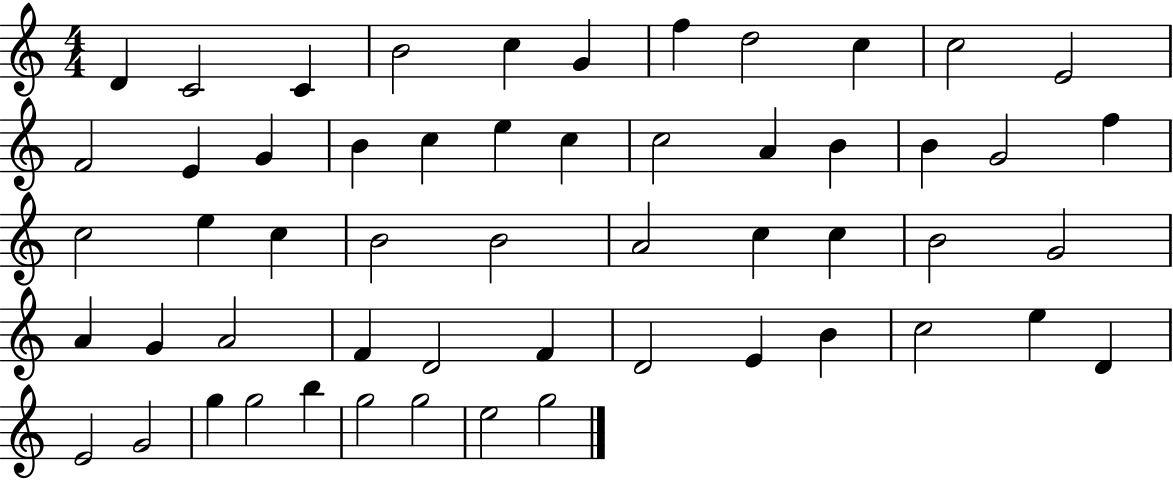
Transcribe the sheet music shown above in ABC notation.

X:1
T:
M:4/4
L:1/8
K:C
D2 C4 C2 | B4 c2 G2 | f2 d4 c2 | c4 E4 |
F4 E2 G2 | B2 c2 e2 c2 | c4 A2 B2 | B2 G4 f2 |
c4 e2 c2 | B4 B4 | A4 c2 c2 | B4 G4 |
A2 G2 A4 | F2 D4 F2 | D4 E2 B2 | c4 e2 D2 |
E4 G4 | g2 g4 b2 | g4 g4 | e4 g4 |]